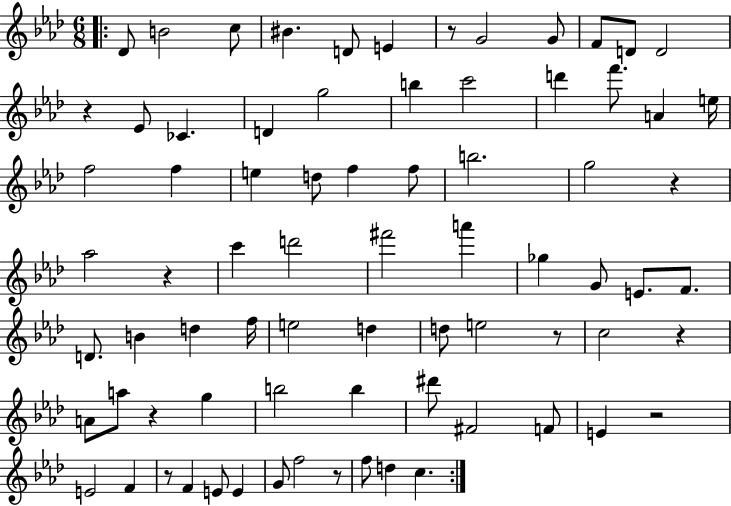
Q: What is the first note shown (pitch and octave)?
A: Db4